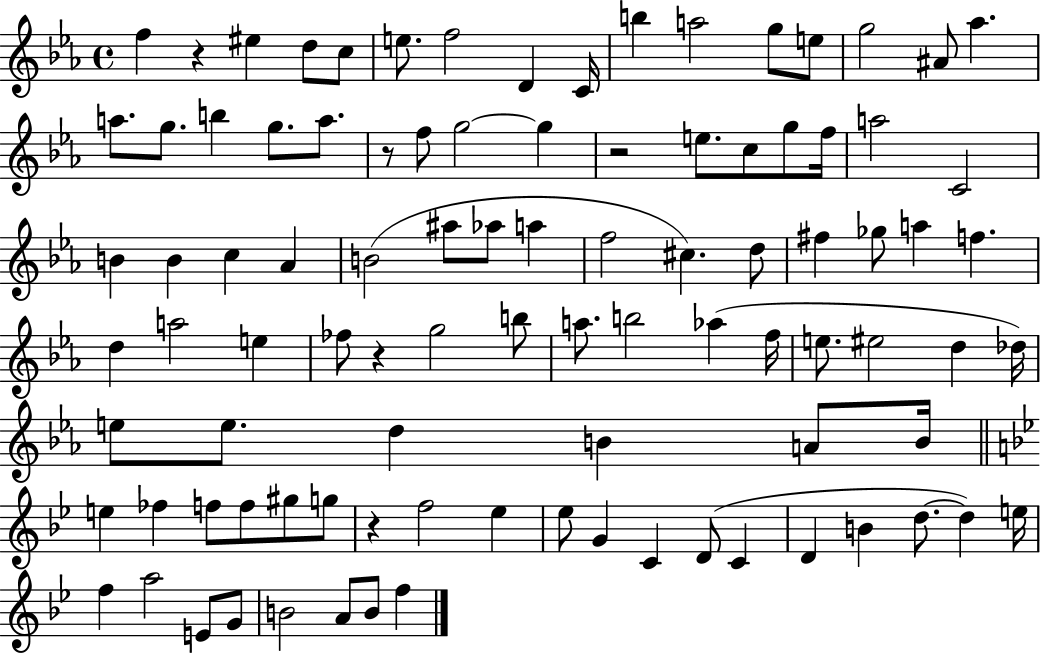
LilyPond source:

{
  \clef treble
  \time 4/4
  \defaultTimeSignature
  \key ees \major
  f''4 r4 eis''4 d''8 c''8 | e''8. f''2 d'4 c'16 | b''4 a''2 g''8 e''8 | g''2 ais'8 aes''4. | \break a''8. g''8. b''4 g''8. a''8. | r8 f''8 g''2~ g''4 | r2 e''8. c''8 g''8 f''16 | a''2 c'2 | \break b'4 b'4 c''4 aes'4 | b'2( ais''8 aes''8 a''4 | f''2 cis''4.) d''8 | fis''4 ges''8 a''4 f''4. | \break d''4 a''2 e''4 | fes''8 r4 g''2 b''8 | a''8. b''2 aes''4( f''16 | e''8. eis''2 d''4 des''16) | \break e''8 e''8. d''4 b'4 a'8 b'16 | \bar "||" \break \key bes \major e''4 fes''4 f''8 f''8 gis''8 g''8 | r4 f''2 ees''4 | ees''8 g'4 c'4 d'8( c'4 | d'4 b'4 d''8.~ d''4) e''16 | \break f''4 a''2 e'8 g'8 | b'2 a'8 b'8 f''4 | \bar "|."
}